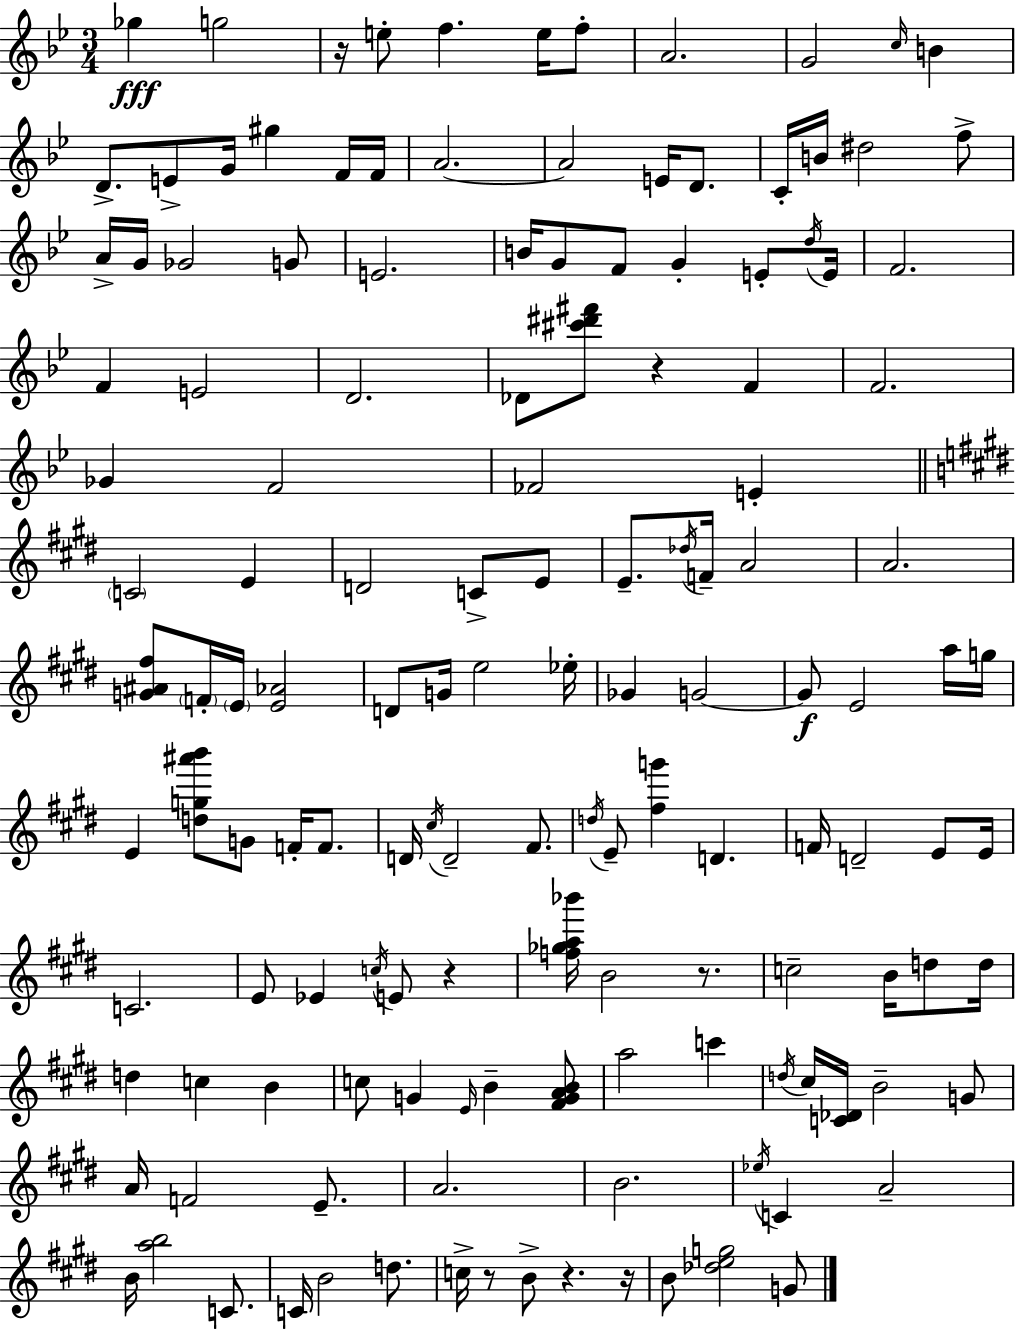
{
  \clef treble
  \numericTimeSignature
  \time 3/4
  \key g \minor
  ges''4\fff g''2 | r16 e''8-. f''4. e''16 f''8-. | a'2. | g'2 \grace { c''16 } b'4 | \break d'8.-> e'8-> g'16 gis''4 f'16 f'16 | a'2.~ | a'2 e'16 d'8. | c'16-. b'16 dis''2 f''8-> | \break a'16-> g'16 ges'2 g'8 | e'2. | b'16 g'8 f'8 g'4-. e'8-. \acciaccatura { d''16 } e'16 | f'2. | \break f'4 e'2 | d'2. | des'8 <cis''' dis''' fis'''>8 r4 f'4 | f'2. | \break ges'4 f'2 | fes'2 e'4-. | \bar "||" \break \key e \major \parenthesize c'2 e'4 | d'2 c'8-> e'8 | e'8.-- \acciaccatura { des''16 } f'16-- a'2 | a'2. | \break <g' ais' fis''>8 \parenthesize f'16-. \parenthesize e'16 <e' aes'>2 | d'8 g'16 e''2 ees''16-. | ges'4 g'2~ | g'8\f e'2 a''16 g''16 | \break e'4 <d'' g'' ais''' b'''>8 g'8 f'16-. f'8. | d'16 \acciaccatura { cis''16 } d'2-- fis'8. | \acciaccatura { d''16 } e'8-- <fis'' g'''>4 d'4. | f'16 d'2-- e'8 e'16 | \break c'2. | e'8 ees'4 \acciaccatura { c''16 } e'8 r4 | <f'' ges'' a'' bes'''>16 b'2 r8. | c''2-- b'16 d''8 d''16 | \break d''4 c''4 b'4 | c''8 g'4 \grace { e'16 } b'4-- <fis' g' a' b'>8 | a''2 c'''4 | \acciaccatura { d''16 } cis''16 <c' des'>16 b'2-- g'8 | \break a'16 f'2 e'8.-- | a'2. | b'2. | \acciaccatura { ees''16 } c'4 a'2-- | \break b'16 <a'' b''>2 c'8. | c'16 b'2 d''8. | c''16-> r8 b'8-> r4. r16 | b'8 <des'' e'' g''>2 g'8 | \break \bar "|."
}